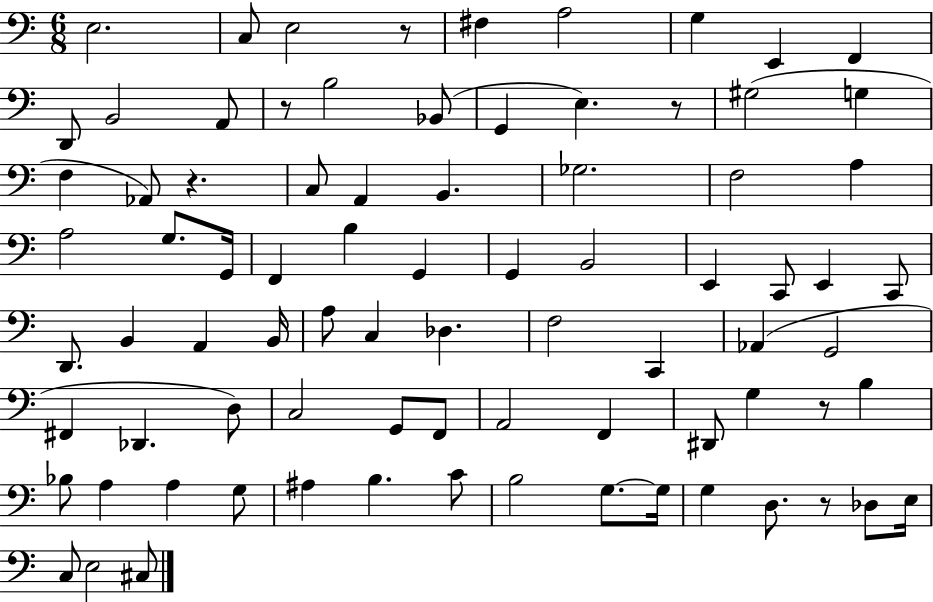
E3/h. C3/e E3/h R/e F#3/q A3/h G3/q E2/q F2/q D2/e B2/h A2/e R/e B3/h Bb2/e G2/q E3/q. R/e G#3/h G3/q F3/q Ab2/e R/q. C3/e A2/q B2/q. Gb3/h. F3/h A3/q A3/h G3/e. G2/s F2/q B3/q G2/q G2/q B2/h E2/q C2/e E2/q C2/e D2/e. B2/q A2/q B2/s A3/e C3/q Db3/q. F3/h C2/q Ab2/q G2/h F#2/q Db2/q. D3/e C3/h G2/e F2/e A2/h F2/q D#2/e G3/q R/e B3/q Bb3/e A3/q A3/q G3/e A#3/q B3/q. C4/e B3/h G3/e. G3/s G3/q D3/e. R/e Db3/e E3/s C3/e E3/h C#3/e